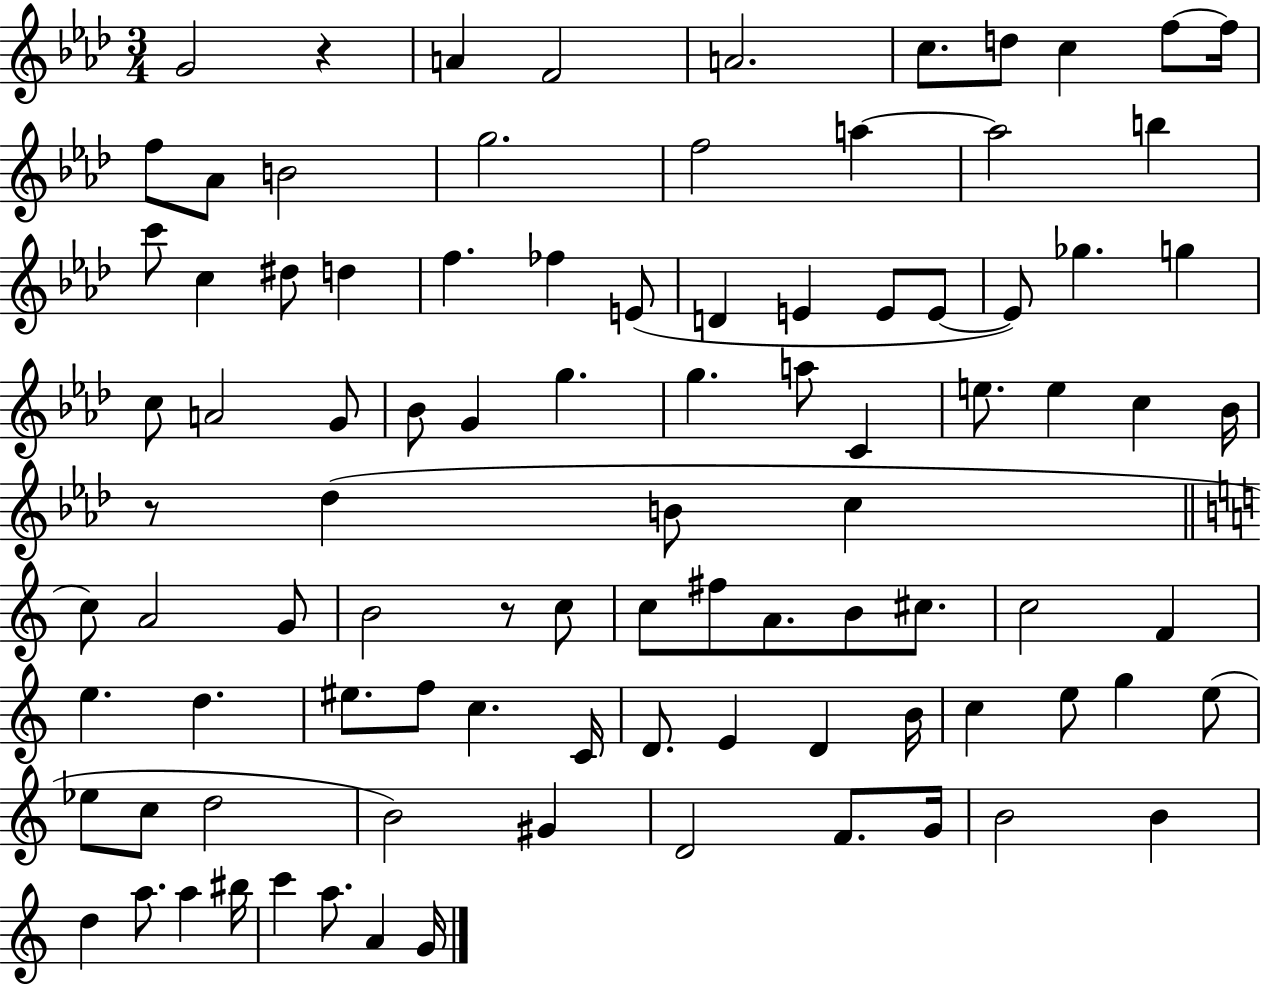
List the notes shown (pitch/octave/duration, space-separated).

G4/h R/q A4/q F4/h A4/h. C5/e. D5/e C5/q F5/e F5/s F5/e Ab4/e B4/h G5/h. F5/h A5/q A5/h B5/q C6/e C5/q D#5/e D5/q F5/q. Fb5/q E4/e D4/q E4/q E4/e E4/e E4/e Gb5/q. G5/q C5/e A4/h G4/e Bb4/e G4/q G5/q. G5/q. A5/e C4/q E5/e. E5/q C5/q Bb4/s R/e Db5/q B4/e C5/q C5/e A4/h G4/e B4/h R/e C5/e C5/e F#5/e A4/e. B4/e C#5/e. C5/h F4/q E5/q. D5/q. E#5/e. F5/e C5/q. C4/s D4/e. E4/q D4/q B4/s C5/q E5/e G5/q E5/e Eb5/e C5/e D5/h B4/h G#4/q D4/h F4/e. G4/s B4/h B4/q D5/q A5/e. A5/q B#5/s C6/q A5/e. A4/q G4/s